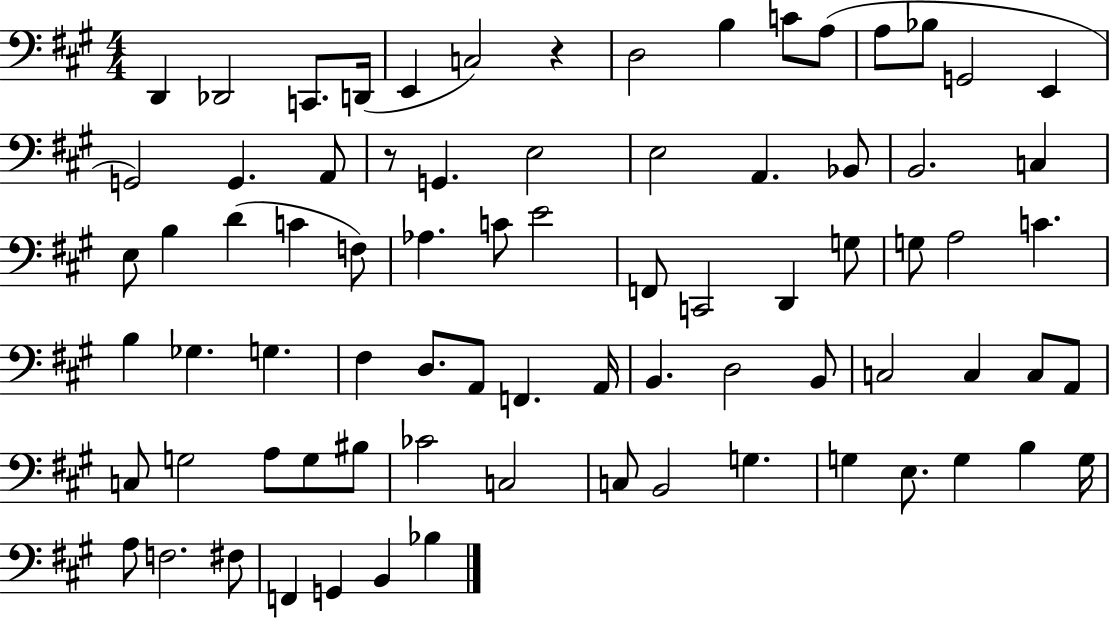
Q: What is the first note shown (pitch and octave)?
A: D2